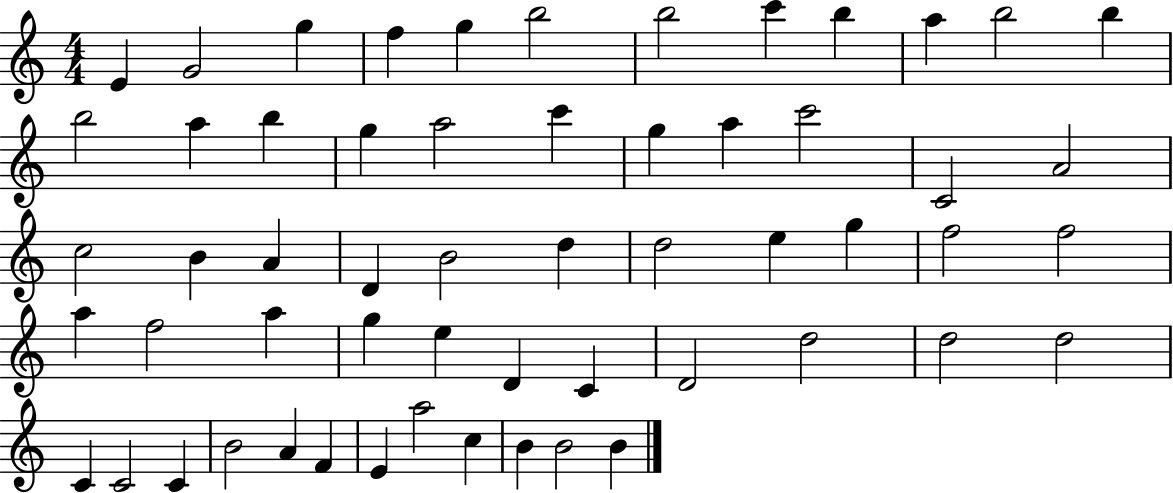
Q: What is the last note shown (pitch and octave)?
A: B4